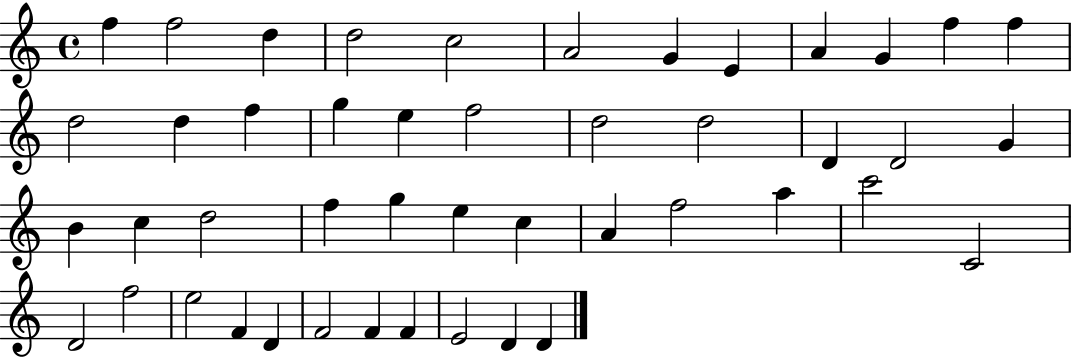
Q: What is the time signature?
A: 4/4